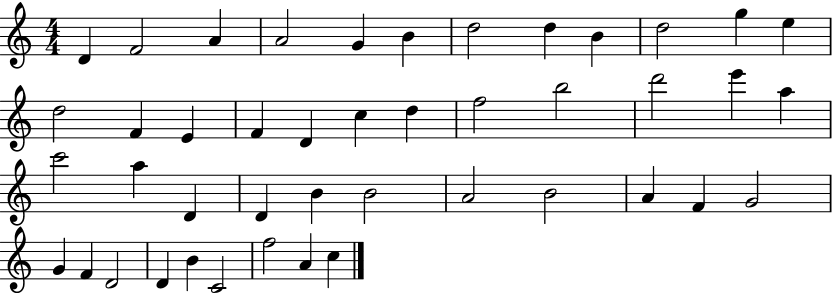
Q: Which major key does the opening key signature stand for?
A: C major